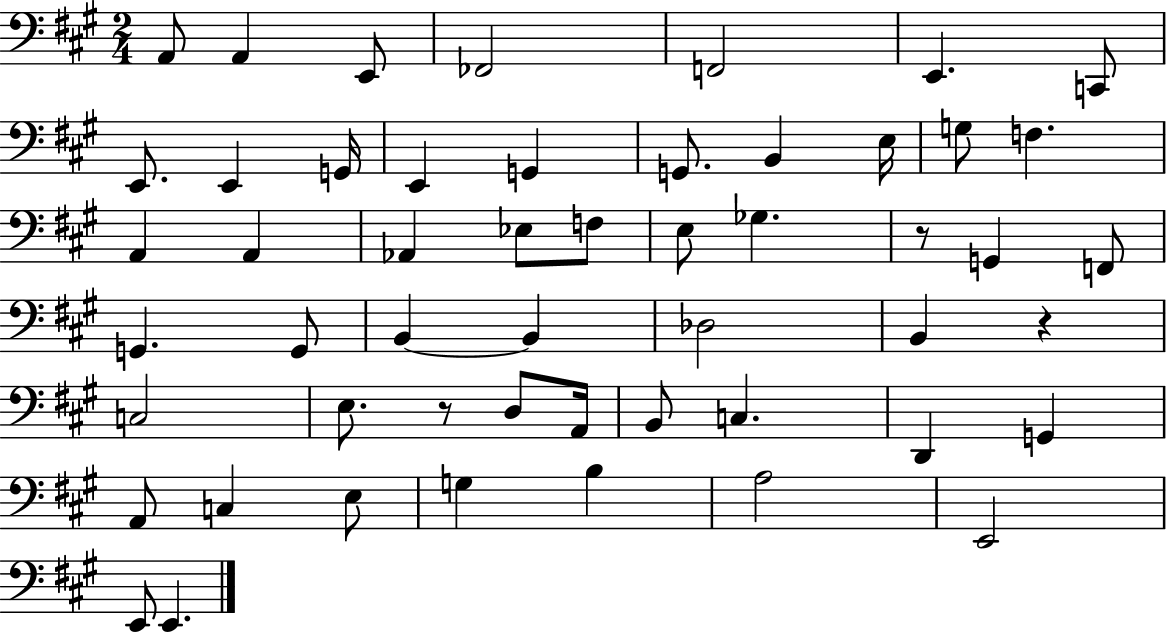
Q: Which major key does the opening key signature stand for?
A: A major